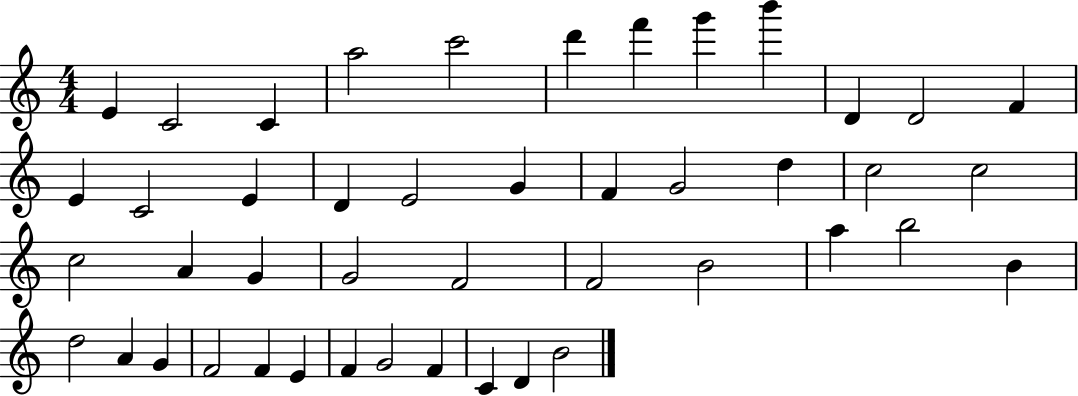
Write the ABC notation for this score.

X:1
T:
M:4/4
L:1/8
K:C
E2 C4 C2 | a4 c'4 | d'2 f'2 g'2 b'2 | D2 D4 F2 |
E2 C4 E2 | D2 E4 G2 | F2 G4 d2 | c4 c4 |
c4 A2 G2 | G4 F4 | F4 B4 | a2 b4 B2 |
d4 A2 G2 | F4 F2 E2 | F2 G4 F2 | C2 D2 B4 |]